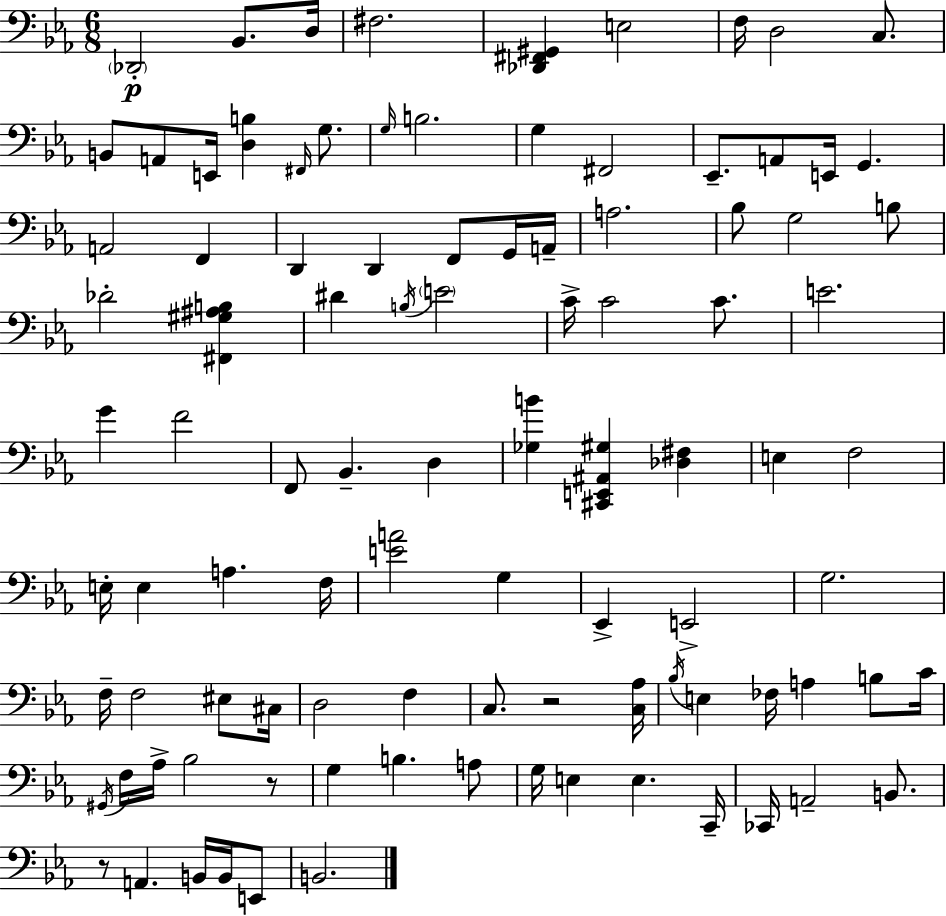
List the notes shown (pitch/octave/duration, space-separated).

Db2/h Bb2/e. D3/s F#3/h. [Db2,F#2,G#2]/q E3/h F3/s D3/h C3/e. B2/e A2/e E2/s [D3,B3]/q {F#2/s} G3/e. {G3/s} B3/h. G3/q F#2/h Eb2/e. A2/e E2/s G2/q. A2/h F2/q D2/q D2/q F2/e G2/s A2/s A3/h. Bb3/e G3/h B3/e Db4/h [F#2,G#3,A#3,B3]/q D#4/q {B3/s} E4/h C4/s C4/h C4/e. E4/h. G4/q F4/h F2/e Bb2/q. D3/q [Gb3,B4]/q [C#2,E2,A#2,G#3]/q [Db3,F#3]/q E3/q F3/h E3/s E3/q A3/q. F3/s [E4,A4]/h G3/q Eb2/q E2/h G3/h. F3/s F3/h E#3/e C#3/s D3/h F3/q C3/e. R/h [C3,Ab3]/s {Bb3/s} E3/q Fb3/s A3/q B3/e C4/s {G#2/s} F3/s Ab3/s Bb3/h R/e G3/q B3/q. A3/e G3/s E3/q E3/q. C2/s Cb2/s A2/h B2/e. R/e A2/q. B2/s B2/s E2/e B2/h.